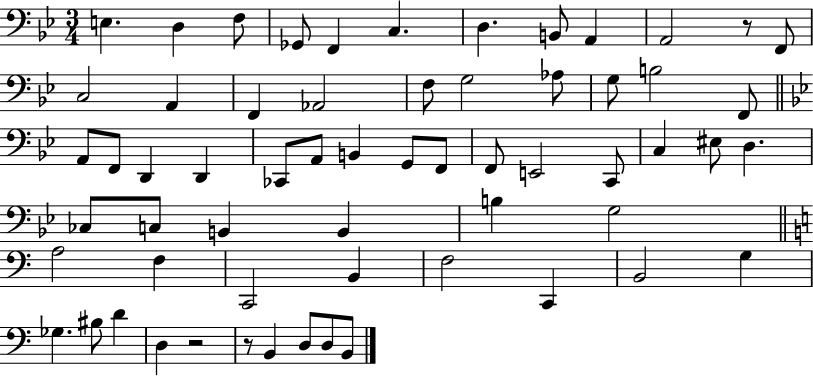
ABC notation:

X:1
T:
M:3/4
L:1/8
K:Bb clef=bass
=E,3 D,2 F, | _G,, F,,2 C,3 | D,3 =B,, A,,2 | A,,4 z F,, |
C,4 A,,2 | F,,2 _A,,4 | F, G,4 _A, | G, =B,4 F,, ||
K:Bb clef=bass
A,, F,, D,,2 D,,2 | _C,, A,, =B,,2 G,, F,, | F,, =E,,4 C,, | C,2 ^E, D,3 |
_C, =C, =B,,2 =B,,2 | =B,2 G,4 ||
K:C clef=bass
A,4 F,2 | C,,4 B,,2 | F,4 C,,2 | B,,4 G,2 |
_G,3 ^B, D2 | D,2 z4 | z B,,2 D, D, B,, |]